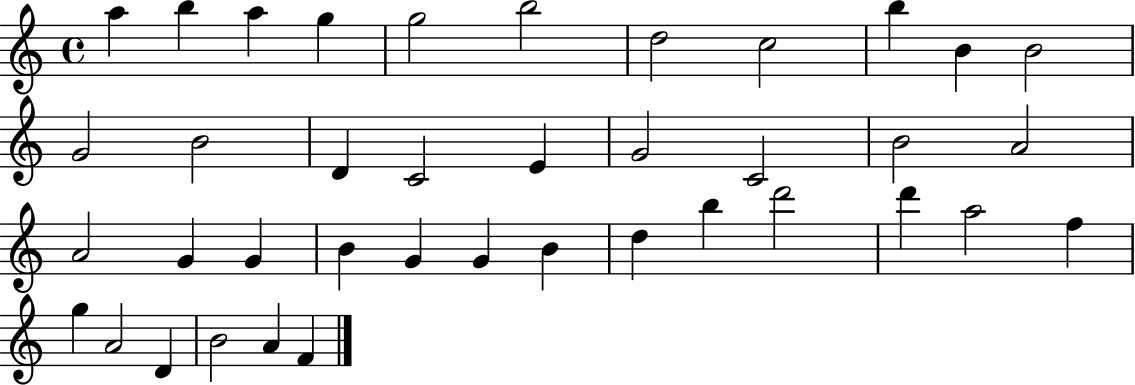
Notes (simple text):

A5/q B5/q A5/q G5/q G5/h B5/h D5/h C5/h B5/q B4/q B4/h G4/h B4/h D4/q C4/h E4/q G4/h C4/h B4/h A4/h A4/h G4/q G4/q B4/q G4/q G4/q B4/q D5/q B5/q D6/h D6/q A5/h F5/q G5/q A4/h D4/q B4/h A4/q F4/q